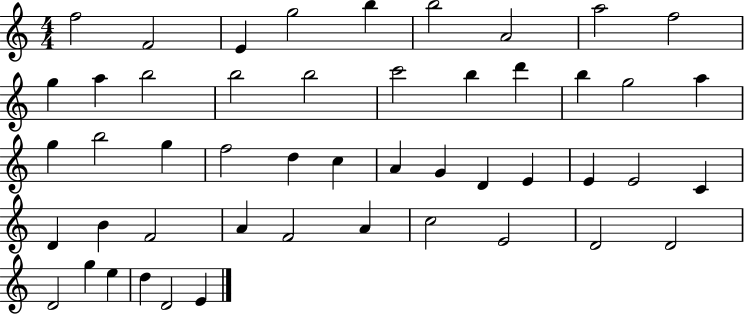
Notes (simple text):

F5/h F4/h E4/q G5/h B5/q B5/h A4/h A5/h F5/h G5/q A5/q B5/h B5/h B5/h C6/h B5/q D6/q B5/q G5/h A5/q G5/q B5/h G5/q F5/h D5/q C5/q A4/q G4/q D4/q E4/q E4/q E4/h C4/q D4/q B4/q F4/h A4/q F4/h A4/q C5/h E4/h D4/h D4/h D4/h G5/q E5/q D5/q D4/h E4/q